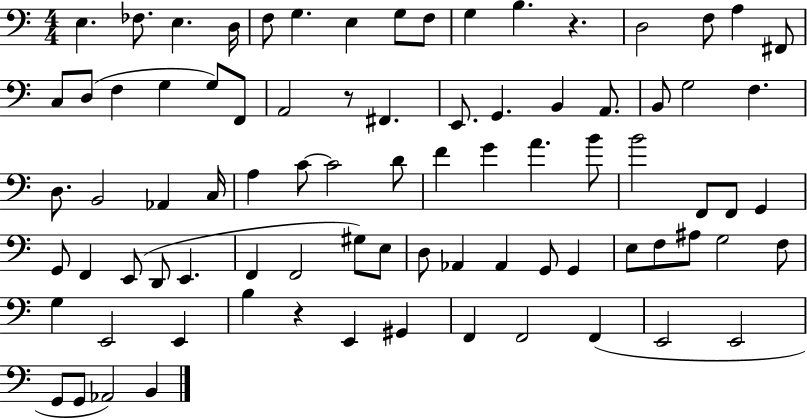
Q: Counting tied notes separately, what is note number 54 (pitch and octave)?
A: G#3